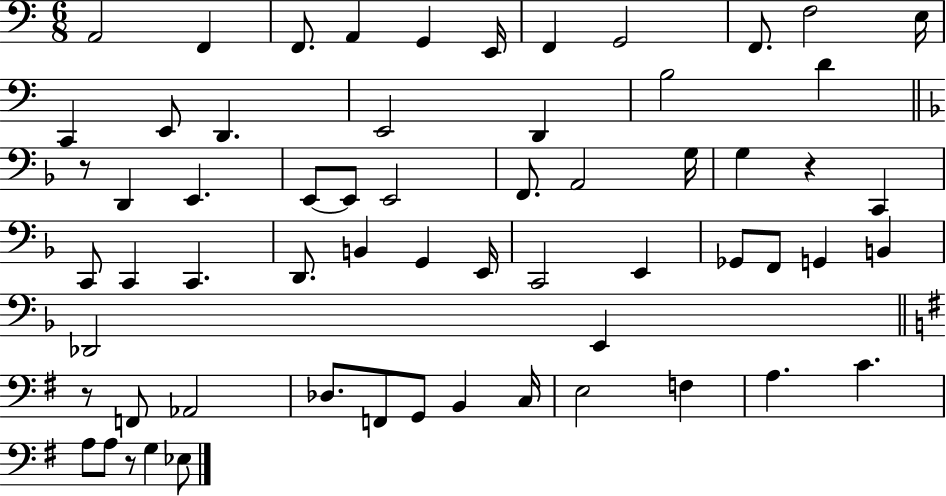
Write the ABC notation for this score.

X:1
T:
M:6/8
L:1/8
K:C clef=bass
A,,4 F,,2 | F,,3/2 A,,2 G,,2 E,,/2 | F,,2 G,,4 | F,,3/2 F,4 E,/2 |
C,,2 E,, D,,3 | E,,4 D,,2 | B,4 D2 ||
K:Dm clef=bass
z D,,2 E,,3 | E,,- E,, E,,4 | F,,3/2 A,,4 G,/2 | G,2 z2 C,,2 |
C,, C,,2 C,,3 | D,,3/2 =B,,2 G,,2 E,,/2 | C,,4 E,,2 | _G,, F,, =G,,2 =B,,2 |
_D,,4 E,,2 ||
K:Em clef=bass
z =F,, _A,,4 | _D,3/2 =F,, G,, B,,2 C,/2 | E,4 =F,2 | A,3 C3 |
A, A, z G,2 _E, |]